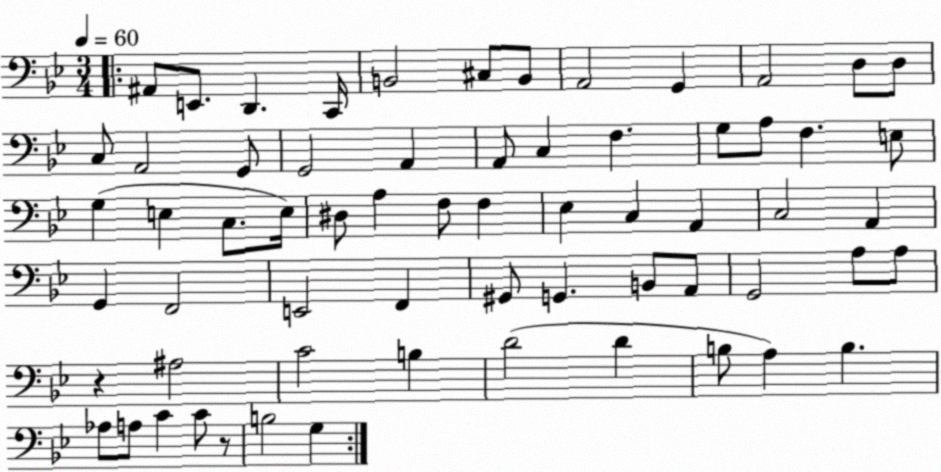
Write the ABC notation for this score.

X:1
T:
M:3/4
L:1/8
Q:1/4=60
K:Bb clef=bass
|: ^A,, =E,,3/2 D,,3 C,,/2 | =B,,4 ^C, =B,, | A,,4 G,,2 | A,,4 D, D, |
C, A,,4 G,, | G,,4 A,,2 | A,, C,2 F,3 | G, A, F,3 =E, |
(G,2 =E,2 C,3/2 =E,/2) | ^D, A,2 F, F,2 | E,2 C,2 A,,2 | C,4 A,,2 |
G,,2 F,,4 | =E,,4 F,,2 | ^G,, =G,,3 =B,, A,, | G,,4 A, A, |
z2 ^A,4 | C4 =B,2 | (D4 D2 | =B, A,2) =B,3 |
_A, =A, C2 C z | =B,4 G,2 :|